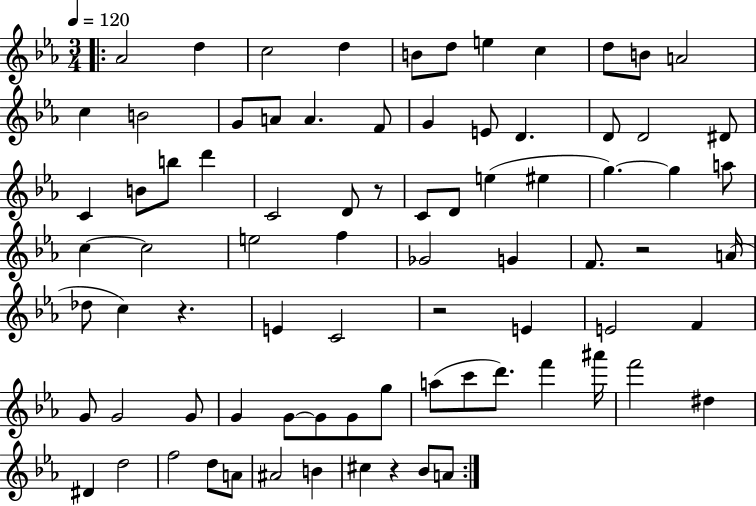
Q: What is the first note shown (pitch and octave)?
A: Ab4